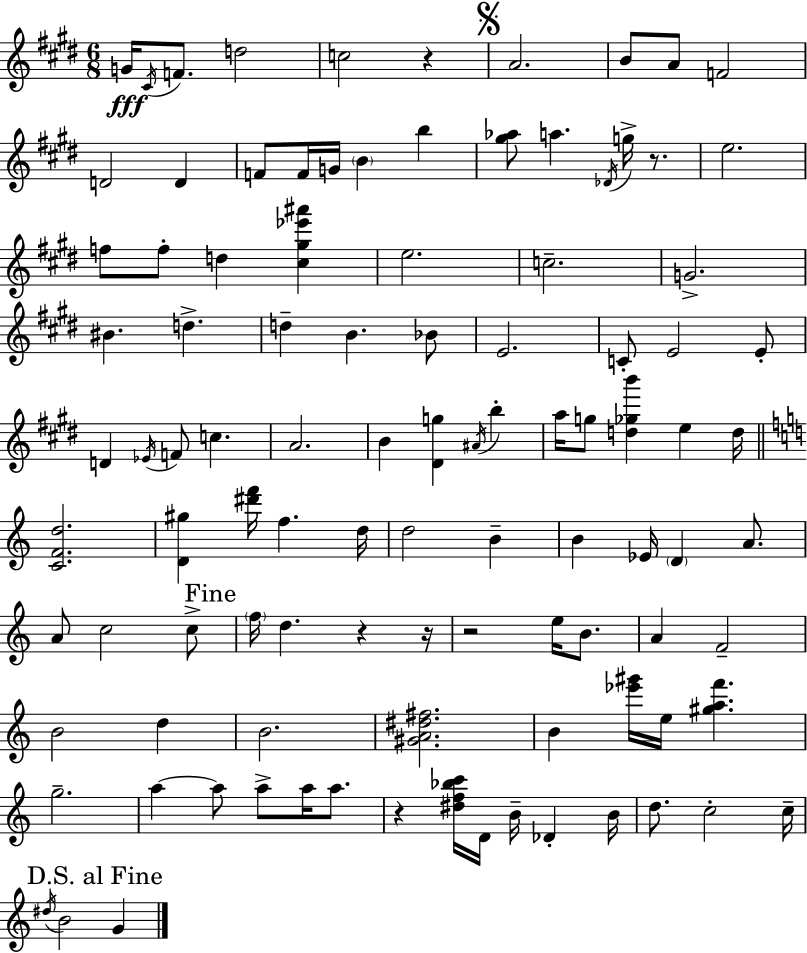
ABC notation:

X:1
T:
M:6/8
L:1/8
K:E
!fff!=G/2 {/C/2} =F3/2 =d4 | =c4 z2 !segno!| A6 | B A =F4 |
=D4 =D2 | =F =F/2 =G/2 B2 b2 | [g_a] =a3 {/_D/2} !accent!=g/2 z3/2 | e6 |
=f .=f =d2 [cg_e'^a']2 | e6 | !tenuto!=c6 | !accent!=G6 |
^B3 !accent!=d3 | !tenuto!=d2 B3 _B | E6 | .=C E4 .E |
=D2 {/_E/2} =F =c3 | A6 | B2 [D=g]2 {/^A/2} .b2 | a/2 =g [=d_gb']2 e2 =d/2 ||
K:Am
[CFd]6 | [D^g]2 [^d'f']/2 f3 =d/2 | d4 !tenuto!B2 | B2 _E/2 D2 A3/2 |
A c4 !accent!c "^Fine"| f/2 d3 z2 z/2 | z4 e/2 B3/2 | A2 !tenuto!F4 |
B4 d2 | B6 | [^GA^d^f]6 | B2 [_e'^g']/2 =e/2 [^gaf']3 |
!tenuto!g6 | a2- a !accent!a a/2 a3/2 | z2 [^df_bc']/2 =D/2 !tenuto!=B/2 ._D2 =B/2 | d3/2 .c4 !tenuto!c/2 |
{/^d/2} B4 G2 "^D.S. al Fine"|]